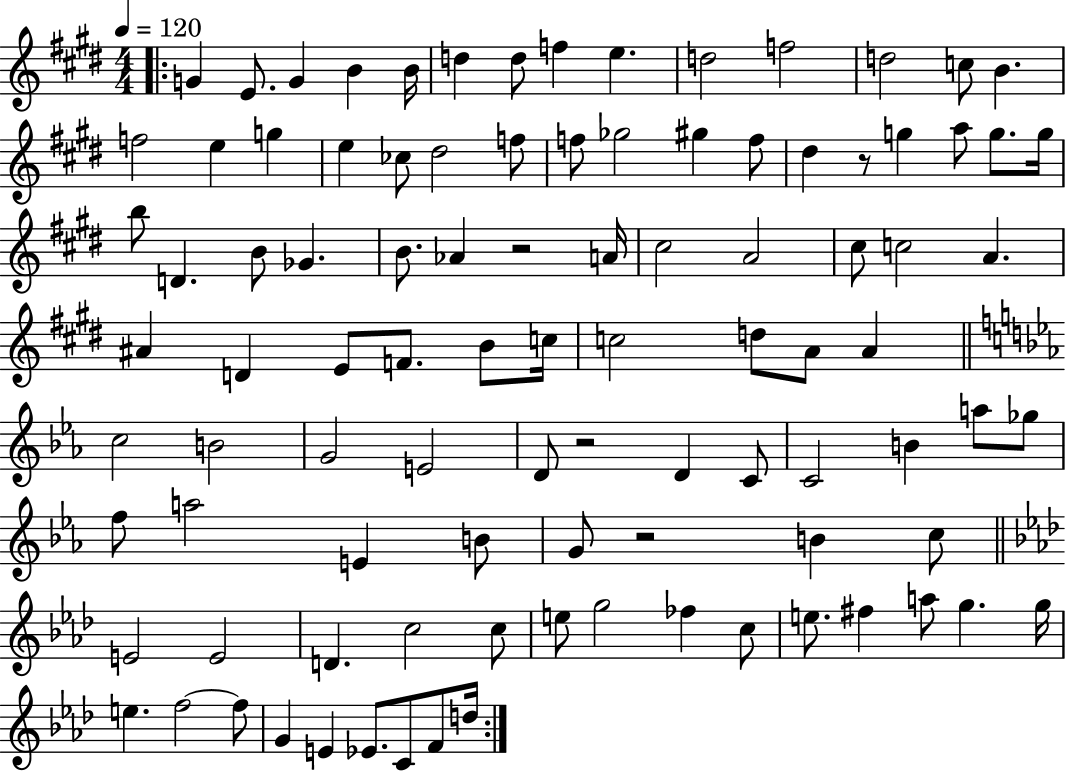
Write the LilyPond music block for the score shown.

{
  \clef treble
  \numericTimeSignature
  \time 4/4
  \key e \major
  \tempo 4 = 120
  \repeat volta 2 { \bar ".|:" g'4 e'8. g'4 b'4 b'16 | d''4 d''8 f''4 e''4. | d''2 f''2 | d''2 c''8 b'4. | \break f''2 e''4 g''4 | e''4 ces''8 dis''2 f''8 | f''8 ges''2 gis''4 f''8 | dis''4 r8 g''4 a''8 g''8. g''16 | \break b''8 d'4. b'8 ges'4. | b'8. aes'4 r2 a'16 | cis''2 a'2 | cis''8 c''2 a'4. | \break ais'4 d'4 e'8 f'8. b'8 c''16 | c''2 d''8 a'8 a'4 | \bar "||" \break \key ees \major c''2 b'2 | g'2 e'2 | d'8 r2 d'4 c'8 | c'2 b'4 a''8 ges''8 | \break f''8 a''2 e'4 b'8 | g'8 r2 b'4 c''8 | \bar "||" \break \key f \minor e'2 e'2 | d'4. c''2 c''8 | e''8 g''2 fes''4 c''8 | e''8. fis''4 a''8 g''4. g''16 | \break e''4. f''2~ f''8 | g'4 e'4 ees'8. c'8 f'8 d''16 | }
}